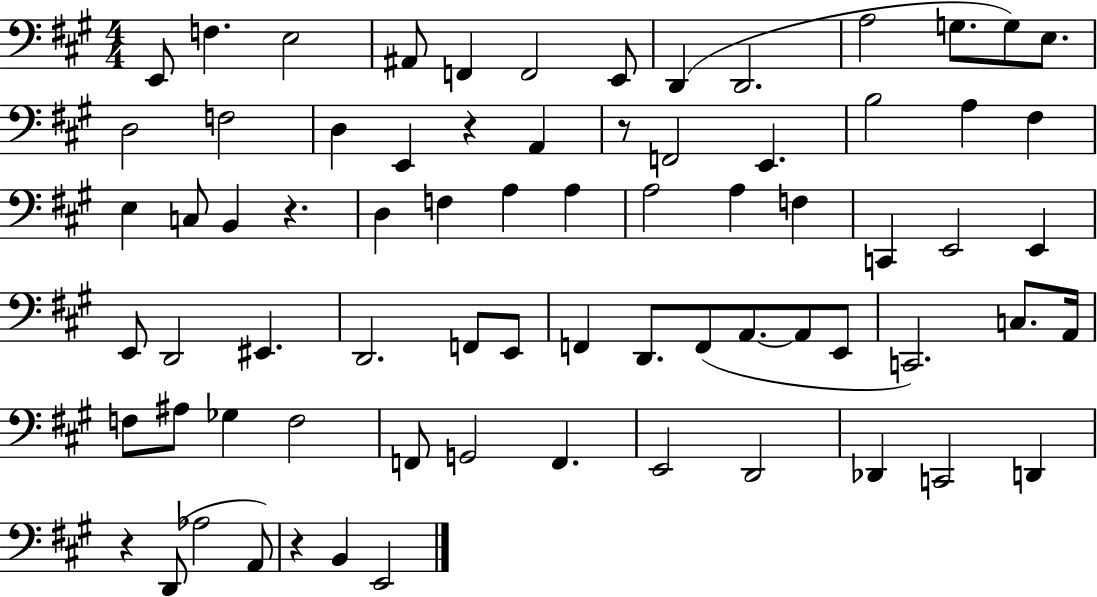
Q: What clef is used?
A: bass